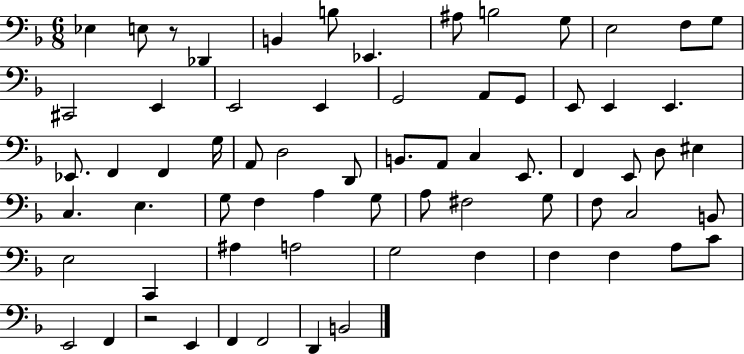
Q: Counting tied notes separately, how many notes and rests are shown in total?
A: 68